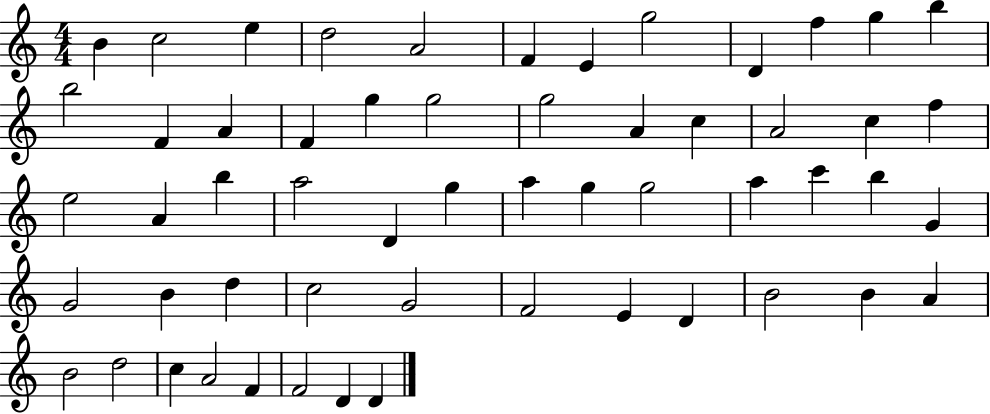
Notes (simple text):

B4/q C5/h E5/q D5/h A4/h F4/q E4/q G5/h D4/q F5/q G5/q B5/q B5/h F4/q A4/q F4/q G5/q G5/h G5/h A4/q C5/q A4/h C5/q F5/q E5/h A4/q B5/q A5/h D4/q G5/q A5/q G5/q G5/h A5/q C6/q B5/q G4/q G4/h B4/q D5/q C5/h G4/h F4/h E4/q D4/q B4/h B4/q A4/q B4/h D5/h C5/q A4/h F4/q F4/h D4/q D4/q